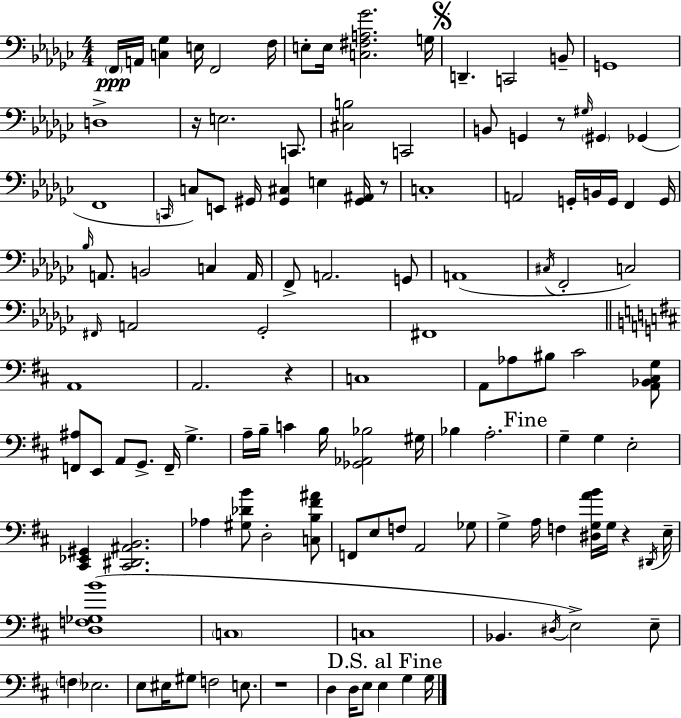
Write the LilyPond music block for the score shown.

{
  \clef bass
  \numericTimeSignature
  \time 4/4
  \key ees \minor
  \parenthesize f,16\ppp a,16 <c ges>4 e16 f,2 f16 | e8-. e16 <c fis a ges'>2. g16 | \mark \markup { \musicglyph "scripts.segno" } d,4.-- c,2 b,8-- | g,1 | \break d1-> | r16 e2. c,8. | <cis b>2 c,2 | b,8 g,4 r8 \grace { gis16 } \parenthesize gis,4 ges,4( | \break f,1 | \grace { c,16 }) c8 e,8 gis,16 <gis, cis>4 e4 <gis, ais,>16 r8 | c1-. | a,2 g,16-. b,16 g,16 f,4 g,16 | \break \grace { bes16 } a,8. b,2 c4 a,16 | f,8-> a,2. g,8 | a,1( | \acciaccatura { cis16 } f,2-. c2) | \break \grace { fis,16 } a,2 ges,2-. | fis,1 | \bar "||" \break \key d \major a,1 | a,2. r4 | c1 | a,8 aes8 bis8 cis'2 <a, bes, cis g>8 | \break <f, ais>8 e,8 a,8 g,8.-> f,16-- g4.-> | a16-- b16-- c'4 b16 <ges, aes, bes>2 gis16 | bes4 a2.-. | \once \override Score.RehearsalMark.break-visibility = #begin-of-line-invisible \once \override Score.RehearsalMark.self-alignment-X = #RIGHT \mark "Fine" g4-- g4 e2-. | \break <cis, ees, gis,>4 <cis, dis, ais, b,>2. | aes4 <gis des' b'>8 d2-. <c b fis' ais'>8 | f,8 e8 f8 a,2 ges8 | g4-> a16 f4 <dis g a' b'>16 g16 r4 \acciaccatura { dis,16 } e16-- | \break <d f ges b'>1( | \parenthesize c1 | c1 | bes,4. \acciaccatura { dis16 }) e2-> e8-- | \break \parenthesize f4 ees2. | e8 eis16 gis8 f2 e8. | r1 | d4 d16 e8 e4 g4 g16 | \break \once \override Score.RehearsalMark.break-visibility = #begin-of-line-invisible \once \override Score.RehearsalMark.self-alignment-X = #RIGHT \mark "D.S. al Fine" \bar "|."
}